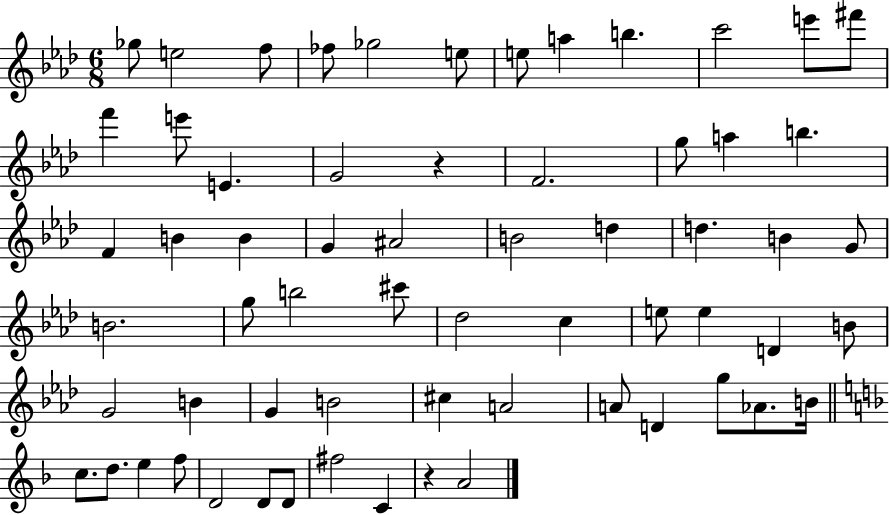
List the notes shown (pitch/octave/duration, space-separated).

Gb5/e E5/h F5/e Fb5/e Gb5/h E5/e E5/e A5/q B5/q. C6/h E6/e F#6/e F6/q E6/e E4/q. G4/h R/q F4/h. G5/e A5/q B5/q. F4/q B4/q B4/q G4/q A#4/h B4/h D5/q D5/q. B4/q G4/e B4/h. G5/e B5/h C#6/e Db5/h C5/q E5/e E5/q D4/q B4/e G4/h B4/q G4/q B4/h C#5/q A4/h A4/e D4/q G5/e Ab4/e. B4/s C5/e. D5/e. E5/q F5/e D4/h D4/e D4/e F#5/h C4/q R/q A4/h